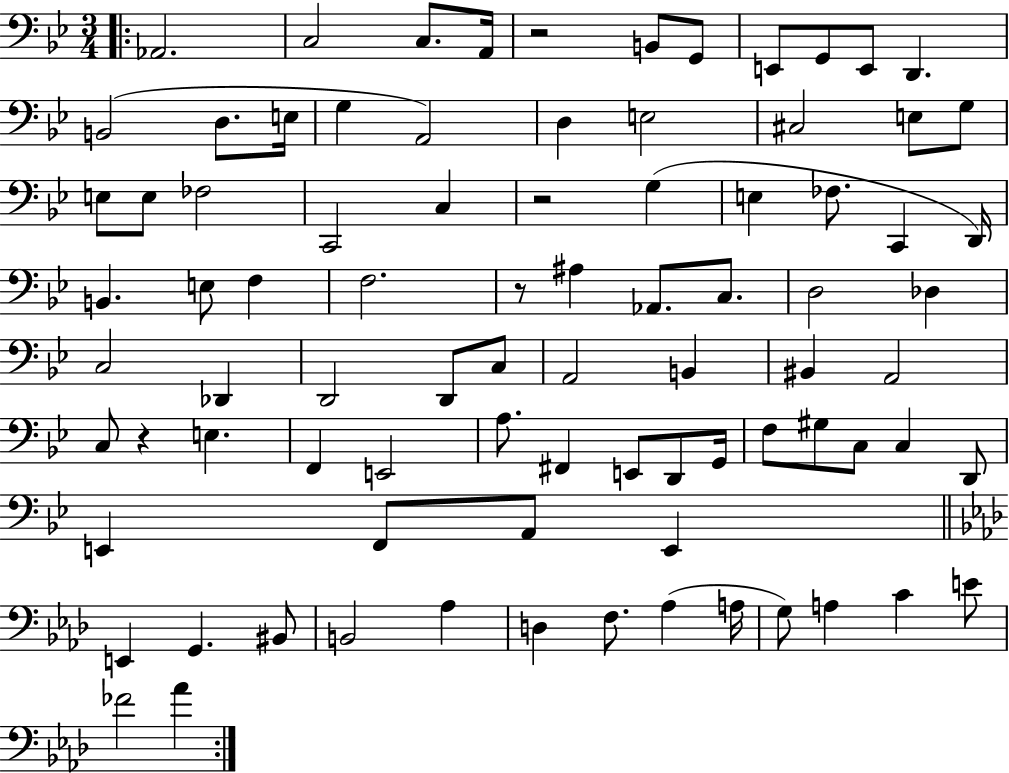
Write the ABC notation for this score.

X:1
T:
M:3/4
L:1/8
K:Bb clef=bass
|: _A,,6 | C,4 C,3/2 A,,/2 | z4 =B,, G,, | =E,, G,, =E,, D,,3 |
(=B,,4 D,3/2 =E,/2 | G,2 A,,4) | D,2 =E,4 | ^C,4 =E, G, |
=E, =E, _F,4 | C,,4 C,2 | z4 (G,2 | =E,2 _F,3/2 C,,2 D,,/2) |
=B,,3 =E, F,2 | F,6 | z ^A,2 _A,,3/2 C,3/2 | D,4 _D,2 |
C,4 _D,,2 | D,,4 D,, C, | A,,4 =B,,2 | ^B,,2 A,,4 |
C, z2 =E,3 | F,,2 =E,,4 | A,3/2 ^F,,2 =E,, D,, G,,/2 | F, ^G, C, C,2 D,, |
=E,,2 F,, A,, =E,,2 ||
K:Ab clef=bass
=E,,2 G,,3 ^B,, | =B,,4 A,2 | =D,2 F,3/2 (A,2 =A,/2 | G,) =A,2 C2 =E |
_F4 A2 :|